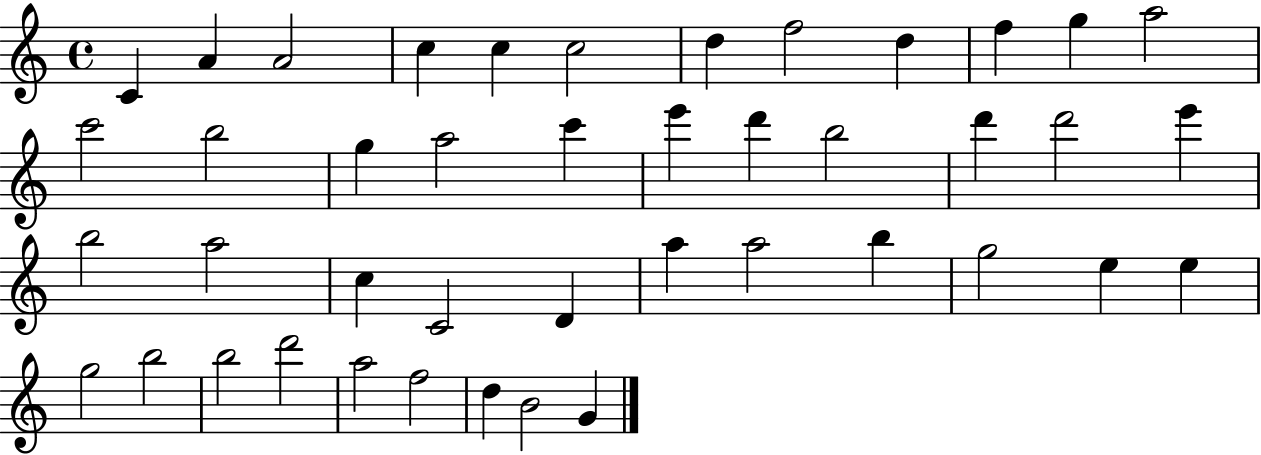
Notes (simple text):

C4/q A4/q A4/h C5/q C5/q C5/h D5/q F5/h D5/q F5/q G5/q A5/h C6/h B5/h G5/q A5/h C6/q E6/q D6/q B5/h D6/q D6/h E6/q B5/h A5/h C5/q C4/h D4/q A5/q A5/h B5/q G5/h E5/q E5/q G5/h B5/h B5/h D6/h A5/h F5/h D5/q B4/h G4/q